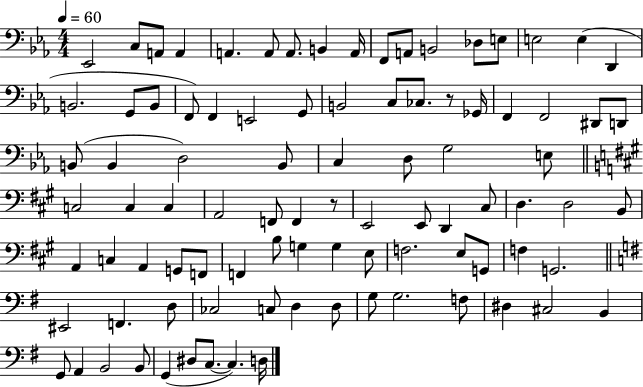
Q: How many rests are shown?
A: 2